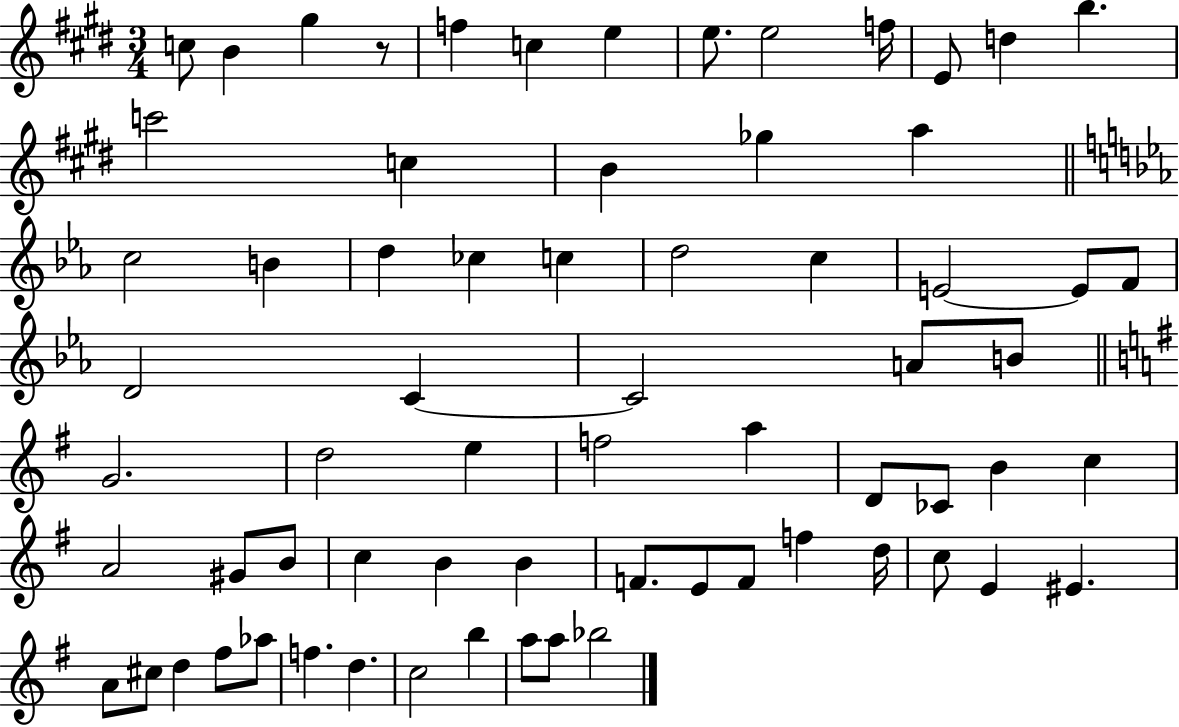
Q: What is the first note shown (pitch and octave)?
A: C5